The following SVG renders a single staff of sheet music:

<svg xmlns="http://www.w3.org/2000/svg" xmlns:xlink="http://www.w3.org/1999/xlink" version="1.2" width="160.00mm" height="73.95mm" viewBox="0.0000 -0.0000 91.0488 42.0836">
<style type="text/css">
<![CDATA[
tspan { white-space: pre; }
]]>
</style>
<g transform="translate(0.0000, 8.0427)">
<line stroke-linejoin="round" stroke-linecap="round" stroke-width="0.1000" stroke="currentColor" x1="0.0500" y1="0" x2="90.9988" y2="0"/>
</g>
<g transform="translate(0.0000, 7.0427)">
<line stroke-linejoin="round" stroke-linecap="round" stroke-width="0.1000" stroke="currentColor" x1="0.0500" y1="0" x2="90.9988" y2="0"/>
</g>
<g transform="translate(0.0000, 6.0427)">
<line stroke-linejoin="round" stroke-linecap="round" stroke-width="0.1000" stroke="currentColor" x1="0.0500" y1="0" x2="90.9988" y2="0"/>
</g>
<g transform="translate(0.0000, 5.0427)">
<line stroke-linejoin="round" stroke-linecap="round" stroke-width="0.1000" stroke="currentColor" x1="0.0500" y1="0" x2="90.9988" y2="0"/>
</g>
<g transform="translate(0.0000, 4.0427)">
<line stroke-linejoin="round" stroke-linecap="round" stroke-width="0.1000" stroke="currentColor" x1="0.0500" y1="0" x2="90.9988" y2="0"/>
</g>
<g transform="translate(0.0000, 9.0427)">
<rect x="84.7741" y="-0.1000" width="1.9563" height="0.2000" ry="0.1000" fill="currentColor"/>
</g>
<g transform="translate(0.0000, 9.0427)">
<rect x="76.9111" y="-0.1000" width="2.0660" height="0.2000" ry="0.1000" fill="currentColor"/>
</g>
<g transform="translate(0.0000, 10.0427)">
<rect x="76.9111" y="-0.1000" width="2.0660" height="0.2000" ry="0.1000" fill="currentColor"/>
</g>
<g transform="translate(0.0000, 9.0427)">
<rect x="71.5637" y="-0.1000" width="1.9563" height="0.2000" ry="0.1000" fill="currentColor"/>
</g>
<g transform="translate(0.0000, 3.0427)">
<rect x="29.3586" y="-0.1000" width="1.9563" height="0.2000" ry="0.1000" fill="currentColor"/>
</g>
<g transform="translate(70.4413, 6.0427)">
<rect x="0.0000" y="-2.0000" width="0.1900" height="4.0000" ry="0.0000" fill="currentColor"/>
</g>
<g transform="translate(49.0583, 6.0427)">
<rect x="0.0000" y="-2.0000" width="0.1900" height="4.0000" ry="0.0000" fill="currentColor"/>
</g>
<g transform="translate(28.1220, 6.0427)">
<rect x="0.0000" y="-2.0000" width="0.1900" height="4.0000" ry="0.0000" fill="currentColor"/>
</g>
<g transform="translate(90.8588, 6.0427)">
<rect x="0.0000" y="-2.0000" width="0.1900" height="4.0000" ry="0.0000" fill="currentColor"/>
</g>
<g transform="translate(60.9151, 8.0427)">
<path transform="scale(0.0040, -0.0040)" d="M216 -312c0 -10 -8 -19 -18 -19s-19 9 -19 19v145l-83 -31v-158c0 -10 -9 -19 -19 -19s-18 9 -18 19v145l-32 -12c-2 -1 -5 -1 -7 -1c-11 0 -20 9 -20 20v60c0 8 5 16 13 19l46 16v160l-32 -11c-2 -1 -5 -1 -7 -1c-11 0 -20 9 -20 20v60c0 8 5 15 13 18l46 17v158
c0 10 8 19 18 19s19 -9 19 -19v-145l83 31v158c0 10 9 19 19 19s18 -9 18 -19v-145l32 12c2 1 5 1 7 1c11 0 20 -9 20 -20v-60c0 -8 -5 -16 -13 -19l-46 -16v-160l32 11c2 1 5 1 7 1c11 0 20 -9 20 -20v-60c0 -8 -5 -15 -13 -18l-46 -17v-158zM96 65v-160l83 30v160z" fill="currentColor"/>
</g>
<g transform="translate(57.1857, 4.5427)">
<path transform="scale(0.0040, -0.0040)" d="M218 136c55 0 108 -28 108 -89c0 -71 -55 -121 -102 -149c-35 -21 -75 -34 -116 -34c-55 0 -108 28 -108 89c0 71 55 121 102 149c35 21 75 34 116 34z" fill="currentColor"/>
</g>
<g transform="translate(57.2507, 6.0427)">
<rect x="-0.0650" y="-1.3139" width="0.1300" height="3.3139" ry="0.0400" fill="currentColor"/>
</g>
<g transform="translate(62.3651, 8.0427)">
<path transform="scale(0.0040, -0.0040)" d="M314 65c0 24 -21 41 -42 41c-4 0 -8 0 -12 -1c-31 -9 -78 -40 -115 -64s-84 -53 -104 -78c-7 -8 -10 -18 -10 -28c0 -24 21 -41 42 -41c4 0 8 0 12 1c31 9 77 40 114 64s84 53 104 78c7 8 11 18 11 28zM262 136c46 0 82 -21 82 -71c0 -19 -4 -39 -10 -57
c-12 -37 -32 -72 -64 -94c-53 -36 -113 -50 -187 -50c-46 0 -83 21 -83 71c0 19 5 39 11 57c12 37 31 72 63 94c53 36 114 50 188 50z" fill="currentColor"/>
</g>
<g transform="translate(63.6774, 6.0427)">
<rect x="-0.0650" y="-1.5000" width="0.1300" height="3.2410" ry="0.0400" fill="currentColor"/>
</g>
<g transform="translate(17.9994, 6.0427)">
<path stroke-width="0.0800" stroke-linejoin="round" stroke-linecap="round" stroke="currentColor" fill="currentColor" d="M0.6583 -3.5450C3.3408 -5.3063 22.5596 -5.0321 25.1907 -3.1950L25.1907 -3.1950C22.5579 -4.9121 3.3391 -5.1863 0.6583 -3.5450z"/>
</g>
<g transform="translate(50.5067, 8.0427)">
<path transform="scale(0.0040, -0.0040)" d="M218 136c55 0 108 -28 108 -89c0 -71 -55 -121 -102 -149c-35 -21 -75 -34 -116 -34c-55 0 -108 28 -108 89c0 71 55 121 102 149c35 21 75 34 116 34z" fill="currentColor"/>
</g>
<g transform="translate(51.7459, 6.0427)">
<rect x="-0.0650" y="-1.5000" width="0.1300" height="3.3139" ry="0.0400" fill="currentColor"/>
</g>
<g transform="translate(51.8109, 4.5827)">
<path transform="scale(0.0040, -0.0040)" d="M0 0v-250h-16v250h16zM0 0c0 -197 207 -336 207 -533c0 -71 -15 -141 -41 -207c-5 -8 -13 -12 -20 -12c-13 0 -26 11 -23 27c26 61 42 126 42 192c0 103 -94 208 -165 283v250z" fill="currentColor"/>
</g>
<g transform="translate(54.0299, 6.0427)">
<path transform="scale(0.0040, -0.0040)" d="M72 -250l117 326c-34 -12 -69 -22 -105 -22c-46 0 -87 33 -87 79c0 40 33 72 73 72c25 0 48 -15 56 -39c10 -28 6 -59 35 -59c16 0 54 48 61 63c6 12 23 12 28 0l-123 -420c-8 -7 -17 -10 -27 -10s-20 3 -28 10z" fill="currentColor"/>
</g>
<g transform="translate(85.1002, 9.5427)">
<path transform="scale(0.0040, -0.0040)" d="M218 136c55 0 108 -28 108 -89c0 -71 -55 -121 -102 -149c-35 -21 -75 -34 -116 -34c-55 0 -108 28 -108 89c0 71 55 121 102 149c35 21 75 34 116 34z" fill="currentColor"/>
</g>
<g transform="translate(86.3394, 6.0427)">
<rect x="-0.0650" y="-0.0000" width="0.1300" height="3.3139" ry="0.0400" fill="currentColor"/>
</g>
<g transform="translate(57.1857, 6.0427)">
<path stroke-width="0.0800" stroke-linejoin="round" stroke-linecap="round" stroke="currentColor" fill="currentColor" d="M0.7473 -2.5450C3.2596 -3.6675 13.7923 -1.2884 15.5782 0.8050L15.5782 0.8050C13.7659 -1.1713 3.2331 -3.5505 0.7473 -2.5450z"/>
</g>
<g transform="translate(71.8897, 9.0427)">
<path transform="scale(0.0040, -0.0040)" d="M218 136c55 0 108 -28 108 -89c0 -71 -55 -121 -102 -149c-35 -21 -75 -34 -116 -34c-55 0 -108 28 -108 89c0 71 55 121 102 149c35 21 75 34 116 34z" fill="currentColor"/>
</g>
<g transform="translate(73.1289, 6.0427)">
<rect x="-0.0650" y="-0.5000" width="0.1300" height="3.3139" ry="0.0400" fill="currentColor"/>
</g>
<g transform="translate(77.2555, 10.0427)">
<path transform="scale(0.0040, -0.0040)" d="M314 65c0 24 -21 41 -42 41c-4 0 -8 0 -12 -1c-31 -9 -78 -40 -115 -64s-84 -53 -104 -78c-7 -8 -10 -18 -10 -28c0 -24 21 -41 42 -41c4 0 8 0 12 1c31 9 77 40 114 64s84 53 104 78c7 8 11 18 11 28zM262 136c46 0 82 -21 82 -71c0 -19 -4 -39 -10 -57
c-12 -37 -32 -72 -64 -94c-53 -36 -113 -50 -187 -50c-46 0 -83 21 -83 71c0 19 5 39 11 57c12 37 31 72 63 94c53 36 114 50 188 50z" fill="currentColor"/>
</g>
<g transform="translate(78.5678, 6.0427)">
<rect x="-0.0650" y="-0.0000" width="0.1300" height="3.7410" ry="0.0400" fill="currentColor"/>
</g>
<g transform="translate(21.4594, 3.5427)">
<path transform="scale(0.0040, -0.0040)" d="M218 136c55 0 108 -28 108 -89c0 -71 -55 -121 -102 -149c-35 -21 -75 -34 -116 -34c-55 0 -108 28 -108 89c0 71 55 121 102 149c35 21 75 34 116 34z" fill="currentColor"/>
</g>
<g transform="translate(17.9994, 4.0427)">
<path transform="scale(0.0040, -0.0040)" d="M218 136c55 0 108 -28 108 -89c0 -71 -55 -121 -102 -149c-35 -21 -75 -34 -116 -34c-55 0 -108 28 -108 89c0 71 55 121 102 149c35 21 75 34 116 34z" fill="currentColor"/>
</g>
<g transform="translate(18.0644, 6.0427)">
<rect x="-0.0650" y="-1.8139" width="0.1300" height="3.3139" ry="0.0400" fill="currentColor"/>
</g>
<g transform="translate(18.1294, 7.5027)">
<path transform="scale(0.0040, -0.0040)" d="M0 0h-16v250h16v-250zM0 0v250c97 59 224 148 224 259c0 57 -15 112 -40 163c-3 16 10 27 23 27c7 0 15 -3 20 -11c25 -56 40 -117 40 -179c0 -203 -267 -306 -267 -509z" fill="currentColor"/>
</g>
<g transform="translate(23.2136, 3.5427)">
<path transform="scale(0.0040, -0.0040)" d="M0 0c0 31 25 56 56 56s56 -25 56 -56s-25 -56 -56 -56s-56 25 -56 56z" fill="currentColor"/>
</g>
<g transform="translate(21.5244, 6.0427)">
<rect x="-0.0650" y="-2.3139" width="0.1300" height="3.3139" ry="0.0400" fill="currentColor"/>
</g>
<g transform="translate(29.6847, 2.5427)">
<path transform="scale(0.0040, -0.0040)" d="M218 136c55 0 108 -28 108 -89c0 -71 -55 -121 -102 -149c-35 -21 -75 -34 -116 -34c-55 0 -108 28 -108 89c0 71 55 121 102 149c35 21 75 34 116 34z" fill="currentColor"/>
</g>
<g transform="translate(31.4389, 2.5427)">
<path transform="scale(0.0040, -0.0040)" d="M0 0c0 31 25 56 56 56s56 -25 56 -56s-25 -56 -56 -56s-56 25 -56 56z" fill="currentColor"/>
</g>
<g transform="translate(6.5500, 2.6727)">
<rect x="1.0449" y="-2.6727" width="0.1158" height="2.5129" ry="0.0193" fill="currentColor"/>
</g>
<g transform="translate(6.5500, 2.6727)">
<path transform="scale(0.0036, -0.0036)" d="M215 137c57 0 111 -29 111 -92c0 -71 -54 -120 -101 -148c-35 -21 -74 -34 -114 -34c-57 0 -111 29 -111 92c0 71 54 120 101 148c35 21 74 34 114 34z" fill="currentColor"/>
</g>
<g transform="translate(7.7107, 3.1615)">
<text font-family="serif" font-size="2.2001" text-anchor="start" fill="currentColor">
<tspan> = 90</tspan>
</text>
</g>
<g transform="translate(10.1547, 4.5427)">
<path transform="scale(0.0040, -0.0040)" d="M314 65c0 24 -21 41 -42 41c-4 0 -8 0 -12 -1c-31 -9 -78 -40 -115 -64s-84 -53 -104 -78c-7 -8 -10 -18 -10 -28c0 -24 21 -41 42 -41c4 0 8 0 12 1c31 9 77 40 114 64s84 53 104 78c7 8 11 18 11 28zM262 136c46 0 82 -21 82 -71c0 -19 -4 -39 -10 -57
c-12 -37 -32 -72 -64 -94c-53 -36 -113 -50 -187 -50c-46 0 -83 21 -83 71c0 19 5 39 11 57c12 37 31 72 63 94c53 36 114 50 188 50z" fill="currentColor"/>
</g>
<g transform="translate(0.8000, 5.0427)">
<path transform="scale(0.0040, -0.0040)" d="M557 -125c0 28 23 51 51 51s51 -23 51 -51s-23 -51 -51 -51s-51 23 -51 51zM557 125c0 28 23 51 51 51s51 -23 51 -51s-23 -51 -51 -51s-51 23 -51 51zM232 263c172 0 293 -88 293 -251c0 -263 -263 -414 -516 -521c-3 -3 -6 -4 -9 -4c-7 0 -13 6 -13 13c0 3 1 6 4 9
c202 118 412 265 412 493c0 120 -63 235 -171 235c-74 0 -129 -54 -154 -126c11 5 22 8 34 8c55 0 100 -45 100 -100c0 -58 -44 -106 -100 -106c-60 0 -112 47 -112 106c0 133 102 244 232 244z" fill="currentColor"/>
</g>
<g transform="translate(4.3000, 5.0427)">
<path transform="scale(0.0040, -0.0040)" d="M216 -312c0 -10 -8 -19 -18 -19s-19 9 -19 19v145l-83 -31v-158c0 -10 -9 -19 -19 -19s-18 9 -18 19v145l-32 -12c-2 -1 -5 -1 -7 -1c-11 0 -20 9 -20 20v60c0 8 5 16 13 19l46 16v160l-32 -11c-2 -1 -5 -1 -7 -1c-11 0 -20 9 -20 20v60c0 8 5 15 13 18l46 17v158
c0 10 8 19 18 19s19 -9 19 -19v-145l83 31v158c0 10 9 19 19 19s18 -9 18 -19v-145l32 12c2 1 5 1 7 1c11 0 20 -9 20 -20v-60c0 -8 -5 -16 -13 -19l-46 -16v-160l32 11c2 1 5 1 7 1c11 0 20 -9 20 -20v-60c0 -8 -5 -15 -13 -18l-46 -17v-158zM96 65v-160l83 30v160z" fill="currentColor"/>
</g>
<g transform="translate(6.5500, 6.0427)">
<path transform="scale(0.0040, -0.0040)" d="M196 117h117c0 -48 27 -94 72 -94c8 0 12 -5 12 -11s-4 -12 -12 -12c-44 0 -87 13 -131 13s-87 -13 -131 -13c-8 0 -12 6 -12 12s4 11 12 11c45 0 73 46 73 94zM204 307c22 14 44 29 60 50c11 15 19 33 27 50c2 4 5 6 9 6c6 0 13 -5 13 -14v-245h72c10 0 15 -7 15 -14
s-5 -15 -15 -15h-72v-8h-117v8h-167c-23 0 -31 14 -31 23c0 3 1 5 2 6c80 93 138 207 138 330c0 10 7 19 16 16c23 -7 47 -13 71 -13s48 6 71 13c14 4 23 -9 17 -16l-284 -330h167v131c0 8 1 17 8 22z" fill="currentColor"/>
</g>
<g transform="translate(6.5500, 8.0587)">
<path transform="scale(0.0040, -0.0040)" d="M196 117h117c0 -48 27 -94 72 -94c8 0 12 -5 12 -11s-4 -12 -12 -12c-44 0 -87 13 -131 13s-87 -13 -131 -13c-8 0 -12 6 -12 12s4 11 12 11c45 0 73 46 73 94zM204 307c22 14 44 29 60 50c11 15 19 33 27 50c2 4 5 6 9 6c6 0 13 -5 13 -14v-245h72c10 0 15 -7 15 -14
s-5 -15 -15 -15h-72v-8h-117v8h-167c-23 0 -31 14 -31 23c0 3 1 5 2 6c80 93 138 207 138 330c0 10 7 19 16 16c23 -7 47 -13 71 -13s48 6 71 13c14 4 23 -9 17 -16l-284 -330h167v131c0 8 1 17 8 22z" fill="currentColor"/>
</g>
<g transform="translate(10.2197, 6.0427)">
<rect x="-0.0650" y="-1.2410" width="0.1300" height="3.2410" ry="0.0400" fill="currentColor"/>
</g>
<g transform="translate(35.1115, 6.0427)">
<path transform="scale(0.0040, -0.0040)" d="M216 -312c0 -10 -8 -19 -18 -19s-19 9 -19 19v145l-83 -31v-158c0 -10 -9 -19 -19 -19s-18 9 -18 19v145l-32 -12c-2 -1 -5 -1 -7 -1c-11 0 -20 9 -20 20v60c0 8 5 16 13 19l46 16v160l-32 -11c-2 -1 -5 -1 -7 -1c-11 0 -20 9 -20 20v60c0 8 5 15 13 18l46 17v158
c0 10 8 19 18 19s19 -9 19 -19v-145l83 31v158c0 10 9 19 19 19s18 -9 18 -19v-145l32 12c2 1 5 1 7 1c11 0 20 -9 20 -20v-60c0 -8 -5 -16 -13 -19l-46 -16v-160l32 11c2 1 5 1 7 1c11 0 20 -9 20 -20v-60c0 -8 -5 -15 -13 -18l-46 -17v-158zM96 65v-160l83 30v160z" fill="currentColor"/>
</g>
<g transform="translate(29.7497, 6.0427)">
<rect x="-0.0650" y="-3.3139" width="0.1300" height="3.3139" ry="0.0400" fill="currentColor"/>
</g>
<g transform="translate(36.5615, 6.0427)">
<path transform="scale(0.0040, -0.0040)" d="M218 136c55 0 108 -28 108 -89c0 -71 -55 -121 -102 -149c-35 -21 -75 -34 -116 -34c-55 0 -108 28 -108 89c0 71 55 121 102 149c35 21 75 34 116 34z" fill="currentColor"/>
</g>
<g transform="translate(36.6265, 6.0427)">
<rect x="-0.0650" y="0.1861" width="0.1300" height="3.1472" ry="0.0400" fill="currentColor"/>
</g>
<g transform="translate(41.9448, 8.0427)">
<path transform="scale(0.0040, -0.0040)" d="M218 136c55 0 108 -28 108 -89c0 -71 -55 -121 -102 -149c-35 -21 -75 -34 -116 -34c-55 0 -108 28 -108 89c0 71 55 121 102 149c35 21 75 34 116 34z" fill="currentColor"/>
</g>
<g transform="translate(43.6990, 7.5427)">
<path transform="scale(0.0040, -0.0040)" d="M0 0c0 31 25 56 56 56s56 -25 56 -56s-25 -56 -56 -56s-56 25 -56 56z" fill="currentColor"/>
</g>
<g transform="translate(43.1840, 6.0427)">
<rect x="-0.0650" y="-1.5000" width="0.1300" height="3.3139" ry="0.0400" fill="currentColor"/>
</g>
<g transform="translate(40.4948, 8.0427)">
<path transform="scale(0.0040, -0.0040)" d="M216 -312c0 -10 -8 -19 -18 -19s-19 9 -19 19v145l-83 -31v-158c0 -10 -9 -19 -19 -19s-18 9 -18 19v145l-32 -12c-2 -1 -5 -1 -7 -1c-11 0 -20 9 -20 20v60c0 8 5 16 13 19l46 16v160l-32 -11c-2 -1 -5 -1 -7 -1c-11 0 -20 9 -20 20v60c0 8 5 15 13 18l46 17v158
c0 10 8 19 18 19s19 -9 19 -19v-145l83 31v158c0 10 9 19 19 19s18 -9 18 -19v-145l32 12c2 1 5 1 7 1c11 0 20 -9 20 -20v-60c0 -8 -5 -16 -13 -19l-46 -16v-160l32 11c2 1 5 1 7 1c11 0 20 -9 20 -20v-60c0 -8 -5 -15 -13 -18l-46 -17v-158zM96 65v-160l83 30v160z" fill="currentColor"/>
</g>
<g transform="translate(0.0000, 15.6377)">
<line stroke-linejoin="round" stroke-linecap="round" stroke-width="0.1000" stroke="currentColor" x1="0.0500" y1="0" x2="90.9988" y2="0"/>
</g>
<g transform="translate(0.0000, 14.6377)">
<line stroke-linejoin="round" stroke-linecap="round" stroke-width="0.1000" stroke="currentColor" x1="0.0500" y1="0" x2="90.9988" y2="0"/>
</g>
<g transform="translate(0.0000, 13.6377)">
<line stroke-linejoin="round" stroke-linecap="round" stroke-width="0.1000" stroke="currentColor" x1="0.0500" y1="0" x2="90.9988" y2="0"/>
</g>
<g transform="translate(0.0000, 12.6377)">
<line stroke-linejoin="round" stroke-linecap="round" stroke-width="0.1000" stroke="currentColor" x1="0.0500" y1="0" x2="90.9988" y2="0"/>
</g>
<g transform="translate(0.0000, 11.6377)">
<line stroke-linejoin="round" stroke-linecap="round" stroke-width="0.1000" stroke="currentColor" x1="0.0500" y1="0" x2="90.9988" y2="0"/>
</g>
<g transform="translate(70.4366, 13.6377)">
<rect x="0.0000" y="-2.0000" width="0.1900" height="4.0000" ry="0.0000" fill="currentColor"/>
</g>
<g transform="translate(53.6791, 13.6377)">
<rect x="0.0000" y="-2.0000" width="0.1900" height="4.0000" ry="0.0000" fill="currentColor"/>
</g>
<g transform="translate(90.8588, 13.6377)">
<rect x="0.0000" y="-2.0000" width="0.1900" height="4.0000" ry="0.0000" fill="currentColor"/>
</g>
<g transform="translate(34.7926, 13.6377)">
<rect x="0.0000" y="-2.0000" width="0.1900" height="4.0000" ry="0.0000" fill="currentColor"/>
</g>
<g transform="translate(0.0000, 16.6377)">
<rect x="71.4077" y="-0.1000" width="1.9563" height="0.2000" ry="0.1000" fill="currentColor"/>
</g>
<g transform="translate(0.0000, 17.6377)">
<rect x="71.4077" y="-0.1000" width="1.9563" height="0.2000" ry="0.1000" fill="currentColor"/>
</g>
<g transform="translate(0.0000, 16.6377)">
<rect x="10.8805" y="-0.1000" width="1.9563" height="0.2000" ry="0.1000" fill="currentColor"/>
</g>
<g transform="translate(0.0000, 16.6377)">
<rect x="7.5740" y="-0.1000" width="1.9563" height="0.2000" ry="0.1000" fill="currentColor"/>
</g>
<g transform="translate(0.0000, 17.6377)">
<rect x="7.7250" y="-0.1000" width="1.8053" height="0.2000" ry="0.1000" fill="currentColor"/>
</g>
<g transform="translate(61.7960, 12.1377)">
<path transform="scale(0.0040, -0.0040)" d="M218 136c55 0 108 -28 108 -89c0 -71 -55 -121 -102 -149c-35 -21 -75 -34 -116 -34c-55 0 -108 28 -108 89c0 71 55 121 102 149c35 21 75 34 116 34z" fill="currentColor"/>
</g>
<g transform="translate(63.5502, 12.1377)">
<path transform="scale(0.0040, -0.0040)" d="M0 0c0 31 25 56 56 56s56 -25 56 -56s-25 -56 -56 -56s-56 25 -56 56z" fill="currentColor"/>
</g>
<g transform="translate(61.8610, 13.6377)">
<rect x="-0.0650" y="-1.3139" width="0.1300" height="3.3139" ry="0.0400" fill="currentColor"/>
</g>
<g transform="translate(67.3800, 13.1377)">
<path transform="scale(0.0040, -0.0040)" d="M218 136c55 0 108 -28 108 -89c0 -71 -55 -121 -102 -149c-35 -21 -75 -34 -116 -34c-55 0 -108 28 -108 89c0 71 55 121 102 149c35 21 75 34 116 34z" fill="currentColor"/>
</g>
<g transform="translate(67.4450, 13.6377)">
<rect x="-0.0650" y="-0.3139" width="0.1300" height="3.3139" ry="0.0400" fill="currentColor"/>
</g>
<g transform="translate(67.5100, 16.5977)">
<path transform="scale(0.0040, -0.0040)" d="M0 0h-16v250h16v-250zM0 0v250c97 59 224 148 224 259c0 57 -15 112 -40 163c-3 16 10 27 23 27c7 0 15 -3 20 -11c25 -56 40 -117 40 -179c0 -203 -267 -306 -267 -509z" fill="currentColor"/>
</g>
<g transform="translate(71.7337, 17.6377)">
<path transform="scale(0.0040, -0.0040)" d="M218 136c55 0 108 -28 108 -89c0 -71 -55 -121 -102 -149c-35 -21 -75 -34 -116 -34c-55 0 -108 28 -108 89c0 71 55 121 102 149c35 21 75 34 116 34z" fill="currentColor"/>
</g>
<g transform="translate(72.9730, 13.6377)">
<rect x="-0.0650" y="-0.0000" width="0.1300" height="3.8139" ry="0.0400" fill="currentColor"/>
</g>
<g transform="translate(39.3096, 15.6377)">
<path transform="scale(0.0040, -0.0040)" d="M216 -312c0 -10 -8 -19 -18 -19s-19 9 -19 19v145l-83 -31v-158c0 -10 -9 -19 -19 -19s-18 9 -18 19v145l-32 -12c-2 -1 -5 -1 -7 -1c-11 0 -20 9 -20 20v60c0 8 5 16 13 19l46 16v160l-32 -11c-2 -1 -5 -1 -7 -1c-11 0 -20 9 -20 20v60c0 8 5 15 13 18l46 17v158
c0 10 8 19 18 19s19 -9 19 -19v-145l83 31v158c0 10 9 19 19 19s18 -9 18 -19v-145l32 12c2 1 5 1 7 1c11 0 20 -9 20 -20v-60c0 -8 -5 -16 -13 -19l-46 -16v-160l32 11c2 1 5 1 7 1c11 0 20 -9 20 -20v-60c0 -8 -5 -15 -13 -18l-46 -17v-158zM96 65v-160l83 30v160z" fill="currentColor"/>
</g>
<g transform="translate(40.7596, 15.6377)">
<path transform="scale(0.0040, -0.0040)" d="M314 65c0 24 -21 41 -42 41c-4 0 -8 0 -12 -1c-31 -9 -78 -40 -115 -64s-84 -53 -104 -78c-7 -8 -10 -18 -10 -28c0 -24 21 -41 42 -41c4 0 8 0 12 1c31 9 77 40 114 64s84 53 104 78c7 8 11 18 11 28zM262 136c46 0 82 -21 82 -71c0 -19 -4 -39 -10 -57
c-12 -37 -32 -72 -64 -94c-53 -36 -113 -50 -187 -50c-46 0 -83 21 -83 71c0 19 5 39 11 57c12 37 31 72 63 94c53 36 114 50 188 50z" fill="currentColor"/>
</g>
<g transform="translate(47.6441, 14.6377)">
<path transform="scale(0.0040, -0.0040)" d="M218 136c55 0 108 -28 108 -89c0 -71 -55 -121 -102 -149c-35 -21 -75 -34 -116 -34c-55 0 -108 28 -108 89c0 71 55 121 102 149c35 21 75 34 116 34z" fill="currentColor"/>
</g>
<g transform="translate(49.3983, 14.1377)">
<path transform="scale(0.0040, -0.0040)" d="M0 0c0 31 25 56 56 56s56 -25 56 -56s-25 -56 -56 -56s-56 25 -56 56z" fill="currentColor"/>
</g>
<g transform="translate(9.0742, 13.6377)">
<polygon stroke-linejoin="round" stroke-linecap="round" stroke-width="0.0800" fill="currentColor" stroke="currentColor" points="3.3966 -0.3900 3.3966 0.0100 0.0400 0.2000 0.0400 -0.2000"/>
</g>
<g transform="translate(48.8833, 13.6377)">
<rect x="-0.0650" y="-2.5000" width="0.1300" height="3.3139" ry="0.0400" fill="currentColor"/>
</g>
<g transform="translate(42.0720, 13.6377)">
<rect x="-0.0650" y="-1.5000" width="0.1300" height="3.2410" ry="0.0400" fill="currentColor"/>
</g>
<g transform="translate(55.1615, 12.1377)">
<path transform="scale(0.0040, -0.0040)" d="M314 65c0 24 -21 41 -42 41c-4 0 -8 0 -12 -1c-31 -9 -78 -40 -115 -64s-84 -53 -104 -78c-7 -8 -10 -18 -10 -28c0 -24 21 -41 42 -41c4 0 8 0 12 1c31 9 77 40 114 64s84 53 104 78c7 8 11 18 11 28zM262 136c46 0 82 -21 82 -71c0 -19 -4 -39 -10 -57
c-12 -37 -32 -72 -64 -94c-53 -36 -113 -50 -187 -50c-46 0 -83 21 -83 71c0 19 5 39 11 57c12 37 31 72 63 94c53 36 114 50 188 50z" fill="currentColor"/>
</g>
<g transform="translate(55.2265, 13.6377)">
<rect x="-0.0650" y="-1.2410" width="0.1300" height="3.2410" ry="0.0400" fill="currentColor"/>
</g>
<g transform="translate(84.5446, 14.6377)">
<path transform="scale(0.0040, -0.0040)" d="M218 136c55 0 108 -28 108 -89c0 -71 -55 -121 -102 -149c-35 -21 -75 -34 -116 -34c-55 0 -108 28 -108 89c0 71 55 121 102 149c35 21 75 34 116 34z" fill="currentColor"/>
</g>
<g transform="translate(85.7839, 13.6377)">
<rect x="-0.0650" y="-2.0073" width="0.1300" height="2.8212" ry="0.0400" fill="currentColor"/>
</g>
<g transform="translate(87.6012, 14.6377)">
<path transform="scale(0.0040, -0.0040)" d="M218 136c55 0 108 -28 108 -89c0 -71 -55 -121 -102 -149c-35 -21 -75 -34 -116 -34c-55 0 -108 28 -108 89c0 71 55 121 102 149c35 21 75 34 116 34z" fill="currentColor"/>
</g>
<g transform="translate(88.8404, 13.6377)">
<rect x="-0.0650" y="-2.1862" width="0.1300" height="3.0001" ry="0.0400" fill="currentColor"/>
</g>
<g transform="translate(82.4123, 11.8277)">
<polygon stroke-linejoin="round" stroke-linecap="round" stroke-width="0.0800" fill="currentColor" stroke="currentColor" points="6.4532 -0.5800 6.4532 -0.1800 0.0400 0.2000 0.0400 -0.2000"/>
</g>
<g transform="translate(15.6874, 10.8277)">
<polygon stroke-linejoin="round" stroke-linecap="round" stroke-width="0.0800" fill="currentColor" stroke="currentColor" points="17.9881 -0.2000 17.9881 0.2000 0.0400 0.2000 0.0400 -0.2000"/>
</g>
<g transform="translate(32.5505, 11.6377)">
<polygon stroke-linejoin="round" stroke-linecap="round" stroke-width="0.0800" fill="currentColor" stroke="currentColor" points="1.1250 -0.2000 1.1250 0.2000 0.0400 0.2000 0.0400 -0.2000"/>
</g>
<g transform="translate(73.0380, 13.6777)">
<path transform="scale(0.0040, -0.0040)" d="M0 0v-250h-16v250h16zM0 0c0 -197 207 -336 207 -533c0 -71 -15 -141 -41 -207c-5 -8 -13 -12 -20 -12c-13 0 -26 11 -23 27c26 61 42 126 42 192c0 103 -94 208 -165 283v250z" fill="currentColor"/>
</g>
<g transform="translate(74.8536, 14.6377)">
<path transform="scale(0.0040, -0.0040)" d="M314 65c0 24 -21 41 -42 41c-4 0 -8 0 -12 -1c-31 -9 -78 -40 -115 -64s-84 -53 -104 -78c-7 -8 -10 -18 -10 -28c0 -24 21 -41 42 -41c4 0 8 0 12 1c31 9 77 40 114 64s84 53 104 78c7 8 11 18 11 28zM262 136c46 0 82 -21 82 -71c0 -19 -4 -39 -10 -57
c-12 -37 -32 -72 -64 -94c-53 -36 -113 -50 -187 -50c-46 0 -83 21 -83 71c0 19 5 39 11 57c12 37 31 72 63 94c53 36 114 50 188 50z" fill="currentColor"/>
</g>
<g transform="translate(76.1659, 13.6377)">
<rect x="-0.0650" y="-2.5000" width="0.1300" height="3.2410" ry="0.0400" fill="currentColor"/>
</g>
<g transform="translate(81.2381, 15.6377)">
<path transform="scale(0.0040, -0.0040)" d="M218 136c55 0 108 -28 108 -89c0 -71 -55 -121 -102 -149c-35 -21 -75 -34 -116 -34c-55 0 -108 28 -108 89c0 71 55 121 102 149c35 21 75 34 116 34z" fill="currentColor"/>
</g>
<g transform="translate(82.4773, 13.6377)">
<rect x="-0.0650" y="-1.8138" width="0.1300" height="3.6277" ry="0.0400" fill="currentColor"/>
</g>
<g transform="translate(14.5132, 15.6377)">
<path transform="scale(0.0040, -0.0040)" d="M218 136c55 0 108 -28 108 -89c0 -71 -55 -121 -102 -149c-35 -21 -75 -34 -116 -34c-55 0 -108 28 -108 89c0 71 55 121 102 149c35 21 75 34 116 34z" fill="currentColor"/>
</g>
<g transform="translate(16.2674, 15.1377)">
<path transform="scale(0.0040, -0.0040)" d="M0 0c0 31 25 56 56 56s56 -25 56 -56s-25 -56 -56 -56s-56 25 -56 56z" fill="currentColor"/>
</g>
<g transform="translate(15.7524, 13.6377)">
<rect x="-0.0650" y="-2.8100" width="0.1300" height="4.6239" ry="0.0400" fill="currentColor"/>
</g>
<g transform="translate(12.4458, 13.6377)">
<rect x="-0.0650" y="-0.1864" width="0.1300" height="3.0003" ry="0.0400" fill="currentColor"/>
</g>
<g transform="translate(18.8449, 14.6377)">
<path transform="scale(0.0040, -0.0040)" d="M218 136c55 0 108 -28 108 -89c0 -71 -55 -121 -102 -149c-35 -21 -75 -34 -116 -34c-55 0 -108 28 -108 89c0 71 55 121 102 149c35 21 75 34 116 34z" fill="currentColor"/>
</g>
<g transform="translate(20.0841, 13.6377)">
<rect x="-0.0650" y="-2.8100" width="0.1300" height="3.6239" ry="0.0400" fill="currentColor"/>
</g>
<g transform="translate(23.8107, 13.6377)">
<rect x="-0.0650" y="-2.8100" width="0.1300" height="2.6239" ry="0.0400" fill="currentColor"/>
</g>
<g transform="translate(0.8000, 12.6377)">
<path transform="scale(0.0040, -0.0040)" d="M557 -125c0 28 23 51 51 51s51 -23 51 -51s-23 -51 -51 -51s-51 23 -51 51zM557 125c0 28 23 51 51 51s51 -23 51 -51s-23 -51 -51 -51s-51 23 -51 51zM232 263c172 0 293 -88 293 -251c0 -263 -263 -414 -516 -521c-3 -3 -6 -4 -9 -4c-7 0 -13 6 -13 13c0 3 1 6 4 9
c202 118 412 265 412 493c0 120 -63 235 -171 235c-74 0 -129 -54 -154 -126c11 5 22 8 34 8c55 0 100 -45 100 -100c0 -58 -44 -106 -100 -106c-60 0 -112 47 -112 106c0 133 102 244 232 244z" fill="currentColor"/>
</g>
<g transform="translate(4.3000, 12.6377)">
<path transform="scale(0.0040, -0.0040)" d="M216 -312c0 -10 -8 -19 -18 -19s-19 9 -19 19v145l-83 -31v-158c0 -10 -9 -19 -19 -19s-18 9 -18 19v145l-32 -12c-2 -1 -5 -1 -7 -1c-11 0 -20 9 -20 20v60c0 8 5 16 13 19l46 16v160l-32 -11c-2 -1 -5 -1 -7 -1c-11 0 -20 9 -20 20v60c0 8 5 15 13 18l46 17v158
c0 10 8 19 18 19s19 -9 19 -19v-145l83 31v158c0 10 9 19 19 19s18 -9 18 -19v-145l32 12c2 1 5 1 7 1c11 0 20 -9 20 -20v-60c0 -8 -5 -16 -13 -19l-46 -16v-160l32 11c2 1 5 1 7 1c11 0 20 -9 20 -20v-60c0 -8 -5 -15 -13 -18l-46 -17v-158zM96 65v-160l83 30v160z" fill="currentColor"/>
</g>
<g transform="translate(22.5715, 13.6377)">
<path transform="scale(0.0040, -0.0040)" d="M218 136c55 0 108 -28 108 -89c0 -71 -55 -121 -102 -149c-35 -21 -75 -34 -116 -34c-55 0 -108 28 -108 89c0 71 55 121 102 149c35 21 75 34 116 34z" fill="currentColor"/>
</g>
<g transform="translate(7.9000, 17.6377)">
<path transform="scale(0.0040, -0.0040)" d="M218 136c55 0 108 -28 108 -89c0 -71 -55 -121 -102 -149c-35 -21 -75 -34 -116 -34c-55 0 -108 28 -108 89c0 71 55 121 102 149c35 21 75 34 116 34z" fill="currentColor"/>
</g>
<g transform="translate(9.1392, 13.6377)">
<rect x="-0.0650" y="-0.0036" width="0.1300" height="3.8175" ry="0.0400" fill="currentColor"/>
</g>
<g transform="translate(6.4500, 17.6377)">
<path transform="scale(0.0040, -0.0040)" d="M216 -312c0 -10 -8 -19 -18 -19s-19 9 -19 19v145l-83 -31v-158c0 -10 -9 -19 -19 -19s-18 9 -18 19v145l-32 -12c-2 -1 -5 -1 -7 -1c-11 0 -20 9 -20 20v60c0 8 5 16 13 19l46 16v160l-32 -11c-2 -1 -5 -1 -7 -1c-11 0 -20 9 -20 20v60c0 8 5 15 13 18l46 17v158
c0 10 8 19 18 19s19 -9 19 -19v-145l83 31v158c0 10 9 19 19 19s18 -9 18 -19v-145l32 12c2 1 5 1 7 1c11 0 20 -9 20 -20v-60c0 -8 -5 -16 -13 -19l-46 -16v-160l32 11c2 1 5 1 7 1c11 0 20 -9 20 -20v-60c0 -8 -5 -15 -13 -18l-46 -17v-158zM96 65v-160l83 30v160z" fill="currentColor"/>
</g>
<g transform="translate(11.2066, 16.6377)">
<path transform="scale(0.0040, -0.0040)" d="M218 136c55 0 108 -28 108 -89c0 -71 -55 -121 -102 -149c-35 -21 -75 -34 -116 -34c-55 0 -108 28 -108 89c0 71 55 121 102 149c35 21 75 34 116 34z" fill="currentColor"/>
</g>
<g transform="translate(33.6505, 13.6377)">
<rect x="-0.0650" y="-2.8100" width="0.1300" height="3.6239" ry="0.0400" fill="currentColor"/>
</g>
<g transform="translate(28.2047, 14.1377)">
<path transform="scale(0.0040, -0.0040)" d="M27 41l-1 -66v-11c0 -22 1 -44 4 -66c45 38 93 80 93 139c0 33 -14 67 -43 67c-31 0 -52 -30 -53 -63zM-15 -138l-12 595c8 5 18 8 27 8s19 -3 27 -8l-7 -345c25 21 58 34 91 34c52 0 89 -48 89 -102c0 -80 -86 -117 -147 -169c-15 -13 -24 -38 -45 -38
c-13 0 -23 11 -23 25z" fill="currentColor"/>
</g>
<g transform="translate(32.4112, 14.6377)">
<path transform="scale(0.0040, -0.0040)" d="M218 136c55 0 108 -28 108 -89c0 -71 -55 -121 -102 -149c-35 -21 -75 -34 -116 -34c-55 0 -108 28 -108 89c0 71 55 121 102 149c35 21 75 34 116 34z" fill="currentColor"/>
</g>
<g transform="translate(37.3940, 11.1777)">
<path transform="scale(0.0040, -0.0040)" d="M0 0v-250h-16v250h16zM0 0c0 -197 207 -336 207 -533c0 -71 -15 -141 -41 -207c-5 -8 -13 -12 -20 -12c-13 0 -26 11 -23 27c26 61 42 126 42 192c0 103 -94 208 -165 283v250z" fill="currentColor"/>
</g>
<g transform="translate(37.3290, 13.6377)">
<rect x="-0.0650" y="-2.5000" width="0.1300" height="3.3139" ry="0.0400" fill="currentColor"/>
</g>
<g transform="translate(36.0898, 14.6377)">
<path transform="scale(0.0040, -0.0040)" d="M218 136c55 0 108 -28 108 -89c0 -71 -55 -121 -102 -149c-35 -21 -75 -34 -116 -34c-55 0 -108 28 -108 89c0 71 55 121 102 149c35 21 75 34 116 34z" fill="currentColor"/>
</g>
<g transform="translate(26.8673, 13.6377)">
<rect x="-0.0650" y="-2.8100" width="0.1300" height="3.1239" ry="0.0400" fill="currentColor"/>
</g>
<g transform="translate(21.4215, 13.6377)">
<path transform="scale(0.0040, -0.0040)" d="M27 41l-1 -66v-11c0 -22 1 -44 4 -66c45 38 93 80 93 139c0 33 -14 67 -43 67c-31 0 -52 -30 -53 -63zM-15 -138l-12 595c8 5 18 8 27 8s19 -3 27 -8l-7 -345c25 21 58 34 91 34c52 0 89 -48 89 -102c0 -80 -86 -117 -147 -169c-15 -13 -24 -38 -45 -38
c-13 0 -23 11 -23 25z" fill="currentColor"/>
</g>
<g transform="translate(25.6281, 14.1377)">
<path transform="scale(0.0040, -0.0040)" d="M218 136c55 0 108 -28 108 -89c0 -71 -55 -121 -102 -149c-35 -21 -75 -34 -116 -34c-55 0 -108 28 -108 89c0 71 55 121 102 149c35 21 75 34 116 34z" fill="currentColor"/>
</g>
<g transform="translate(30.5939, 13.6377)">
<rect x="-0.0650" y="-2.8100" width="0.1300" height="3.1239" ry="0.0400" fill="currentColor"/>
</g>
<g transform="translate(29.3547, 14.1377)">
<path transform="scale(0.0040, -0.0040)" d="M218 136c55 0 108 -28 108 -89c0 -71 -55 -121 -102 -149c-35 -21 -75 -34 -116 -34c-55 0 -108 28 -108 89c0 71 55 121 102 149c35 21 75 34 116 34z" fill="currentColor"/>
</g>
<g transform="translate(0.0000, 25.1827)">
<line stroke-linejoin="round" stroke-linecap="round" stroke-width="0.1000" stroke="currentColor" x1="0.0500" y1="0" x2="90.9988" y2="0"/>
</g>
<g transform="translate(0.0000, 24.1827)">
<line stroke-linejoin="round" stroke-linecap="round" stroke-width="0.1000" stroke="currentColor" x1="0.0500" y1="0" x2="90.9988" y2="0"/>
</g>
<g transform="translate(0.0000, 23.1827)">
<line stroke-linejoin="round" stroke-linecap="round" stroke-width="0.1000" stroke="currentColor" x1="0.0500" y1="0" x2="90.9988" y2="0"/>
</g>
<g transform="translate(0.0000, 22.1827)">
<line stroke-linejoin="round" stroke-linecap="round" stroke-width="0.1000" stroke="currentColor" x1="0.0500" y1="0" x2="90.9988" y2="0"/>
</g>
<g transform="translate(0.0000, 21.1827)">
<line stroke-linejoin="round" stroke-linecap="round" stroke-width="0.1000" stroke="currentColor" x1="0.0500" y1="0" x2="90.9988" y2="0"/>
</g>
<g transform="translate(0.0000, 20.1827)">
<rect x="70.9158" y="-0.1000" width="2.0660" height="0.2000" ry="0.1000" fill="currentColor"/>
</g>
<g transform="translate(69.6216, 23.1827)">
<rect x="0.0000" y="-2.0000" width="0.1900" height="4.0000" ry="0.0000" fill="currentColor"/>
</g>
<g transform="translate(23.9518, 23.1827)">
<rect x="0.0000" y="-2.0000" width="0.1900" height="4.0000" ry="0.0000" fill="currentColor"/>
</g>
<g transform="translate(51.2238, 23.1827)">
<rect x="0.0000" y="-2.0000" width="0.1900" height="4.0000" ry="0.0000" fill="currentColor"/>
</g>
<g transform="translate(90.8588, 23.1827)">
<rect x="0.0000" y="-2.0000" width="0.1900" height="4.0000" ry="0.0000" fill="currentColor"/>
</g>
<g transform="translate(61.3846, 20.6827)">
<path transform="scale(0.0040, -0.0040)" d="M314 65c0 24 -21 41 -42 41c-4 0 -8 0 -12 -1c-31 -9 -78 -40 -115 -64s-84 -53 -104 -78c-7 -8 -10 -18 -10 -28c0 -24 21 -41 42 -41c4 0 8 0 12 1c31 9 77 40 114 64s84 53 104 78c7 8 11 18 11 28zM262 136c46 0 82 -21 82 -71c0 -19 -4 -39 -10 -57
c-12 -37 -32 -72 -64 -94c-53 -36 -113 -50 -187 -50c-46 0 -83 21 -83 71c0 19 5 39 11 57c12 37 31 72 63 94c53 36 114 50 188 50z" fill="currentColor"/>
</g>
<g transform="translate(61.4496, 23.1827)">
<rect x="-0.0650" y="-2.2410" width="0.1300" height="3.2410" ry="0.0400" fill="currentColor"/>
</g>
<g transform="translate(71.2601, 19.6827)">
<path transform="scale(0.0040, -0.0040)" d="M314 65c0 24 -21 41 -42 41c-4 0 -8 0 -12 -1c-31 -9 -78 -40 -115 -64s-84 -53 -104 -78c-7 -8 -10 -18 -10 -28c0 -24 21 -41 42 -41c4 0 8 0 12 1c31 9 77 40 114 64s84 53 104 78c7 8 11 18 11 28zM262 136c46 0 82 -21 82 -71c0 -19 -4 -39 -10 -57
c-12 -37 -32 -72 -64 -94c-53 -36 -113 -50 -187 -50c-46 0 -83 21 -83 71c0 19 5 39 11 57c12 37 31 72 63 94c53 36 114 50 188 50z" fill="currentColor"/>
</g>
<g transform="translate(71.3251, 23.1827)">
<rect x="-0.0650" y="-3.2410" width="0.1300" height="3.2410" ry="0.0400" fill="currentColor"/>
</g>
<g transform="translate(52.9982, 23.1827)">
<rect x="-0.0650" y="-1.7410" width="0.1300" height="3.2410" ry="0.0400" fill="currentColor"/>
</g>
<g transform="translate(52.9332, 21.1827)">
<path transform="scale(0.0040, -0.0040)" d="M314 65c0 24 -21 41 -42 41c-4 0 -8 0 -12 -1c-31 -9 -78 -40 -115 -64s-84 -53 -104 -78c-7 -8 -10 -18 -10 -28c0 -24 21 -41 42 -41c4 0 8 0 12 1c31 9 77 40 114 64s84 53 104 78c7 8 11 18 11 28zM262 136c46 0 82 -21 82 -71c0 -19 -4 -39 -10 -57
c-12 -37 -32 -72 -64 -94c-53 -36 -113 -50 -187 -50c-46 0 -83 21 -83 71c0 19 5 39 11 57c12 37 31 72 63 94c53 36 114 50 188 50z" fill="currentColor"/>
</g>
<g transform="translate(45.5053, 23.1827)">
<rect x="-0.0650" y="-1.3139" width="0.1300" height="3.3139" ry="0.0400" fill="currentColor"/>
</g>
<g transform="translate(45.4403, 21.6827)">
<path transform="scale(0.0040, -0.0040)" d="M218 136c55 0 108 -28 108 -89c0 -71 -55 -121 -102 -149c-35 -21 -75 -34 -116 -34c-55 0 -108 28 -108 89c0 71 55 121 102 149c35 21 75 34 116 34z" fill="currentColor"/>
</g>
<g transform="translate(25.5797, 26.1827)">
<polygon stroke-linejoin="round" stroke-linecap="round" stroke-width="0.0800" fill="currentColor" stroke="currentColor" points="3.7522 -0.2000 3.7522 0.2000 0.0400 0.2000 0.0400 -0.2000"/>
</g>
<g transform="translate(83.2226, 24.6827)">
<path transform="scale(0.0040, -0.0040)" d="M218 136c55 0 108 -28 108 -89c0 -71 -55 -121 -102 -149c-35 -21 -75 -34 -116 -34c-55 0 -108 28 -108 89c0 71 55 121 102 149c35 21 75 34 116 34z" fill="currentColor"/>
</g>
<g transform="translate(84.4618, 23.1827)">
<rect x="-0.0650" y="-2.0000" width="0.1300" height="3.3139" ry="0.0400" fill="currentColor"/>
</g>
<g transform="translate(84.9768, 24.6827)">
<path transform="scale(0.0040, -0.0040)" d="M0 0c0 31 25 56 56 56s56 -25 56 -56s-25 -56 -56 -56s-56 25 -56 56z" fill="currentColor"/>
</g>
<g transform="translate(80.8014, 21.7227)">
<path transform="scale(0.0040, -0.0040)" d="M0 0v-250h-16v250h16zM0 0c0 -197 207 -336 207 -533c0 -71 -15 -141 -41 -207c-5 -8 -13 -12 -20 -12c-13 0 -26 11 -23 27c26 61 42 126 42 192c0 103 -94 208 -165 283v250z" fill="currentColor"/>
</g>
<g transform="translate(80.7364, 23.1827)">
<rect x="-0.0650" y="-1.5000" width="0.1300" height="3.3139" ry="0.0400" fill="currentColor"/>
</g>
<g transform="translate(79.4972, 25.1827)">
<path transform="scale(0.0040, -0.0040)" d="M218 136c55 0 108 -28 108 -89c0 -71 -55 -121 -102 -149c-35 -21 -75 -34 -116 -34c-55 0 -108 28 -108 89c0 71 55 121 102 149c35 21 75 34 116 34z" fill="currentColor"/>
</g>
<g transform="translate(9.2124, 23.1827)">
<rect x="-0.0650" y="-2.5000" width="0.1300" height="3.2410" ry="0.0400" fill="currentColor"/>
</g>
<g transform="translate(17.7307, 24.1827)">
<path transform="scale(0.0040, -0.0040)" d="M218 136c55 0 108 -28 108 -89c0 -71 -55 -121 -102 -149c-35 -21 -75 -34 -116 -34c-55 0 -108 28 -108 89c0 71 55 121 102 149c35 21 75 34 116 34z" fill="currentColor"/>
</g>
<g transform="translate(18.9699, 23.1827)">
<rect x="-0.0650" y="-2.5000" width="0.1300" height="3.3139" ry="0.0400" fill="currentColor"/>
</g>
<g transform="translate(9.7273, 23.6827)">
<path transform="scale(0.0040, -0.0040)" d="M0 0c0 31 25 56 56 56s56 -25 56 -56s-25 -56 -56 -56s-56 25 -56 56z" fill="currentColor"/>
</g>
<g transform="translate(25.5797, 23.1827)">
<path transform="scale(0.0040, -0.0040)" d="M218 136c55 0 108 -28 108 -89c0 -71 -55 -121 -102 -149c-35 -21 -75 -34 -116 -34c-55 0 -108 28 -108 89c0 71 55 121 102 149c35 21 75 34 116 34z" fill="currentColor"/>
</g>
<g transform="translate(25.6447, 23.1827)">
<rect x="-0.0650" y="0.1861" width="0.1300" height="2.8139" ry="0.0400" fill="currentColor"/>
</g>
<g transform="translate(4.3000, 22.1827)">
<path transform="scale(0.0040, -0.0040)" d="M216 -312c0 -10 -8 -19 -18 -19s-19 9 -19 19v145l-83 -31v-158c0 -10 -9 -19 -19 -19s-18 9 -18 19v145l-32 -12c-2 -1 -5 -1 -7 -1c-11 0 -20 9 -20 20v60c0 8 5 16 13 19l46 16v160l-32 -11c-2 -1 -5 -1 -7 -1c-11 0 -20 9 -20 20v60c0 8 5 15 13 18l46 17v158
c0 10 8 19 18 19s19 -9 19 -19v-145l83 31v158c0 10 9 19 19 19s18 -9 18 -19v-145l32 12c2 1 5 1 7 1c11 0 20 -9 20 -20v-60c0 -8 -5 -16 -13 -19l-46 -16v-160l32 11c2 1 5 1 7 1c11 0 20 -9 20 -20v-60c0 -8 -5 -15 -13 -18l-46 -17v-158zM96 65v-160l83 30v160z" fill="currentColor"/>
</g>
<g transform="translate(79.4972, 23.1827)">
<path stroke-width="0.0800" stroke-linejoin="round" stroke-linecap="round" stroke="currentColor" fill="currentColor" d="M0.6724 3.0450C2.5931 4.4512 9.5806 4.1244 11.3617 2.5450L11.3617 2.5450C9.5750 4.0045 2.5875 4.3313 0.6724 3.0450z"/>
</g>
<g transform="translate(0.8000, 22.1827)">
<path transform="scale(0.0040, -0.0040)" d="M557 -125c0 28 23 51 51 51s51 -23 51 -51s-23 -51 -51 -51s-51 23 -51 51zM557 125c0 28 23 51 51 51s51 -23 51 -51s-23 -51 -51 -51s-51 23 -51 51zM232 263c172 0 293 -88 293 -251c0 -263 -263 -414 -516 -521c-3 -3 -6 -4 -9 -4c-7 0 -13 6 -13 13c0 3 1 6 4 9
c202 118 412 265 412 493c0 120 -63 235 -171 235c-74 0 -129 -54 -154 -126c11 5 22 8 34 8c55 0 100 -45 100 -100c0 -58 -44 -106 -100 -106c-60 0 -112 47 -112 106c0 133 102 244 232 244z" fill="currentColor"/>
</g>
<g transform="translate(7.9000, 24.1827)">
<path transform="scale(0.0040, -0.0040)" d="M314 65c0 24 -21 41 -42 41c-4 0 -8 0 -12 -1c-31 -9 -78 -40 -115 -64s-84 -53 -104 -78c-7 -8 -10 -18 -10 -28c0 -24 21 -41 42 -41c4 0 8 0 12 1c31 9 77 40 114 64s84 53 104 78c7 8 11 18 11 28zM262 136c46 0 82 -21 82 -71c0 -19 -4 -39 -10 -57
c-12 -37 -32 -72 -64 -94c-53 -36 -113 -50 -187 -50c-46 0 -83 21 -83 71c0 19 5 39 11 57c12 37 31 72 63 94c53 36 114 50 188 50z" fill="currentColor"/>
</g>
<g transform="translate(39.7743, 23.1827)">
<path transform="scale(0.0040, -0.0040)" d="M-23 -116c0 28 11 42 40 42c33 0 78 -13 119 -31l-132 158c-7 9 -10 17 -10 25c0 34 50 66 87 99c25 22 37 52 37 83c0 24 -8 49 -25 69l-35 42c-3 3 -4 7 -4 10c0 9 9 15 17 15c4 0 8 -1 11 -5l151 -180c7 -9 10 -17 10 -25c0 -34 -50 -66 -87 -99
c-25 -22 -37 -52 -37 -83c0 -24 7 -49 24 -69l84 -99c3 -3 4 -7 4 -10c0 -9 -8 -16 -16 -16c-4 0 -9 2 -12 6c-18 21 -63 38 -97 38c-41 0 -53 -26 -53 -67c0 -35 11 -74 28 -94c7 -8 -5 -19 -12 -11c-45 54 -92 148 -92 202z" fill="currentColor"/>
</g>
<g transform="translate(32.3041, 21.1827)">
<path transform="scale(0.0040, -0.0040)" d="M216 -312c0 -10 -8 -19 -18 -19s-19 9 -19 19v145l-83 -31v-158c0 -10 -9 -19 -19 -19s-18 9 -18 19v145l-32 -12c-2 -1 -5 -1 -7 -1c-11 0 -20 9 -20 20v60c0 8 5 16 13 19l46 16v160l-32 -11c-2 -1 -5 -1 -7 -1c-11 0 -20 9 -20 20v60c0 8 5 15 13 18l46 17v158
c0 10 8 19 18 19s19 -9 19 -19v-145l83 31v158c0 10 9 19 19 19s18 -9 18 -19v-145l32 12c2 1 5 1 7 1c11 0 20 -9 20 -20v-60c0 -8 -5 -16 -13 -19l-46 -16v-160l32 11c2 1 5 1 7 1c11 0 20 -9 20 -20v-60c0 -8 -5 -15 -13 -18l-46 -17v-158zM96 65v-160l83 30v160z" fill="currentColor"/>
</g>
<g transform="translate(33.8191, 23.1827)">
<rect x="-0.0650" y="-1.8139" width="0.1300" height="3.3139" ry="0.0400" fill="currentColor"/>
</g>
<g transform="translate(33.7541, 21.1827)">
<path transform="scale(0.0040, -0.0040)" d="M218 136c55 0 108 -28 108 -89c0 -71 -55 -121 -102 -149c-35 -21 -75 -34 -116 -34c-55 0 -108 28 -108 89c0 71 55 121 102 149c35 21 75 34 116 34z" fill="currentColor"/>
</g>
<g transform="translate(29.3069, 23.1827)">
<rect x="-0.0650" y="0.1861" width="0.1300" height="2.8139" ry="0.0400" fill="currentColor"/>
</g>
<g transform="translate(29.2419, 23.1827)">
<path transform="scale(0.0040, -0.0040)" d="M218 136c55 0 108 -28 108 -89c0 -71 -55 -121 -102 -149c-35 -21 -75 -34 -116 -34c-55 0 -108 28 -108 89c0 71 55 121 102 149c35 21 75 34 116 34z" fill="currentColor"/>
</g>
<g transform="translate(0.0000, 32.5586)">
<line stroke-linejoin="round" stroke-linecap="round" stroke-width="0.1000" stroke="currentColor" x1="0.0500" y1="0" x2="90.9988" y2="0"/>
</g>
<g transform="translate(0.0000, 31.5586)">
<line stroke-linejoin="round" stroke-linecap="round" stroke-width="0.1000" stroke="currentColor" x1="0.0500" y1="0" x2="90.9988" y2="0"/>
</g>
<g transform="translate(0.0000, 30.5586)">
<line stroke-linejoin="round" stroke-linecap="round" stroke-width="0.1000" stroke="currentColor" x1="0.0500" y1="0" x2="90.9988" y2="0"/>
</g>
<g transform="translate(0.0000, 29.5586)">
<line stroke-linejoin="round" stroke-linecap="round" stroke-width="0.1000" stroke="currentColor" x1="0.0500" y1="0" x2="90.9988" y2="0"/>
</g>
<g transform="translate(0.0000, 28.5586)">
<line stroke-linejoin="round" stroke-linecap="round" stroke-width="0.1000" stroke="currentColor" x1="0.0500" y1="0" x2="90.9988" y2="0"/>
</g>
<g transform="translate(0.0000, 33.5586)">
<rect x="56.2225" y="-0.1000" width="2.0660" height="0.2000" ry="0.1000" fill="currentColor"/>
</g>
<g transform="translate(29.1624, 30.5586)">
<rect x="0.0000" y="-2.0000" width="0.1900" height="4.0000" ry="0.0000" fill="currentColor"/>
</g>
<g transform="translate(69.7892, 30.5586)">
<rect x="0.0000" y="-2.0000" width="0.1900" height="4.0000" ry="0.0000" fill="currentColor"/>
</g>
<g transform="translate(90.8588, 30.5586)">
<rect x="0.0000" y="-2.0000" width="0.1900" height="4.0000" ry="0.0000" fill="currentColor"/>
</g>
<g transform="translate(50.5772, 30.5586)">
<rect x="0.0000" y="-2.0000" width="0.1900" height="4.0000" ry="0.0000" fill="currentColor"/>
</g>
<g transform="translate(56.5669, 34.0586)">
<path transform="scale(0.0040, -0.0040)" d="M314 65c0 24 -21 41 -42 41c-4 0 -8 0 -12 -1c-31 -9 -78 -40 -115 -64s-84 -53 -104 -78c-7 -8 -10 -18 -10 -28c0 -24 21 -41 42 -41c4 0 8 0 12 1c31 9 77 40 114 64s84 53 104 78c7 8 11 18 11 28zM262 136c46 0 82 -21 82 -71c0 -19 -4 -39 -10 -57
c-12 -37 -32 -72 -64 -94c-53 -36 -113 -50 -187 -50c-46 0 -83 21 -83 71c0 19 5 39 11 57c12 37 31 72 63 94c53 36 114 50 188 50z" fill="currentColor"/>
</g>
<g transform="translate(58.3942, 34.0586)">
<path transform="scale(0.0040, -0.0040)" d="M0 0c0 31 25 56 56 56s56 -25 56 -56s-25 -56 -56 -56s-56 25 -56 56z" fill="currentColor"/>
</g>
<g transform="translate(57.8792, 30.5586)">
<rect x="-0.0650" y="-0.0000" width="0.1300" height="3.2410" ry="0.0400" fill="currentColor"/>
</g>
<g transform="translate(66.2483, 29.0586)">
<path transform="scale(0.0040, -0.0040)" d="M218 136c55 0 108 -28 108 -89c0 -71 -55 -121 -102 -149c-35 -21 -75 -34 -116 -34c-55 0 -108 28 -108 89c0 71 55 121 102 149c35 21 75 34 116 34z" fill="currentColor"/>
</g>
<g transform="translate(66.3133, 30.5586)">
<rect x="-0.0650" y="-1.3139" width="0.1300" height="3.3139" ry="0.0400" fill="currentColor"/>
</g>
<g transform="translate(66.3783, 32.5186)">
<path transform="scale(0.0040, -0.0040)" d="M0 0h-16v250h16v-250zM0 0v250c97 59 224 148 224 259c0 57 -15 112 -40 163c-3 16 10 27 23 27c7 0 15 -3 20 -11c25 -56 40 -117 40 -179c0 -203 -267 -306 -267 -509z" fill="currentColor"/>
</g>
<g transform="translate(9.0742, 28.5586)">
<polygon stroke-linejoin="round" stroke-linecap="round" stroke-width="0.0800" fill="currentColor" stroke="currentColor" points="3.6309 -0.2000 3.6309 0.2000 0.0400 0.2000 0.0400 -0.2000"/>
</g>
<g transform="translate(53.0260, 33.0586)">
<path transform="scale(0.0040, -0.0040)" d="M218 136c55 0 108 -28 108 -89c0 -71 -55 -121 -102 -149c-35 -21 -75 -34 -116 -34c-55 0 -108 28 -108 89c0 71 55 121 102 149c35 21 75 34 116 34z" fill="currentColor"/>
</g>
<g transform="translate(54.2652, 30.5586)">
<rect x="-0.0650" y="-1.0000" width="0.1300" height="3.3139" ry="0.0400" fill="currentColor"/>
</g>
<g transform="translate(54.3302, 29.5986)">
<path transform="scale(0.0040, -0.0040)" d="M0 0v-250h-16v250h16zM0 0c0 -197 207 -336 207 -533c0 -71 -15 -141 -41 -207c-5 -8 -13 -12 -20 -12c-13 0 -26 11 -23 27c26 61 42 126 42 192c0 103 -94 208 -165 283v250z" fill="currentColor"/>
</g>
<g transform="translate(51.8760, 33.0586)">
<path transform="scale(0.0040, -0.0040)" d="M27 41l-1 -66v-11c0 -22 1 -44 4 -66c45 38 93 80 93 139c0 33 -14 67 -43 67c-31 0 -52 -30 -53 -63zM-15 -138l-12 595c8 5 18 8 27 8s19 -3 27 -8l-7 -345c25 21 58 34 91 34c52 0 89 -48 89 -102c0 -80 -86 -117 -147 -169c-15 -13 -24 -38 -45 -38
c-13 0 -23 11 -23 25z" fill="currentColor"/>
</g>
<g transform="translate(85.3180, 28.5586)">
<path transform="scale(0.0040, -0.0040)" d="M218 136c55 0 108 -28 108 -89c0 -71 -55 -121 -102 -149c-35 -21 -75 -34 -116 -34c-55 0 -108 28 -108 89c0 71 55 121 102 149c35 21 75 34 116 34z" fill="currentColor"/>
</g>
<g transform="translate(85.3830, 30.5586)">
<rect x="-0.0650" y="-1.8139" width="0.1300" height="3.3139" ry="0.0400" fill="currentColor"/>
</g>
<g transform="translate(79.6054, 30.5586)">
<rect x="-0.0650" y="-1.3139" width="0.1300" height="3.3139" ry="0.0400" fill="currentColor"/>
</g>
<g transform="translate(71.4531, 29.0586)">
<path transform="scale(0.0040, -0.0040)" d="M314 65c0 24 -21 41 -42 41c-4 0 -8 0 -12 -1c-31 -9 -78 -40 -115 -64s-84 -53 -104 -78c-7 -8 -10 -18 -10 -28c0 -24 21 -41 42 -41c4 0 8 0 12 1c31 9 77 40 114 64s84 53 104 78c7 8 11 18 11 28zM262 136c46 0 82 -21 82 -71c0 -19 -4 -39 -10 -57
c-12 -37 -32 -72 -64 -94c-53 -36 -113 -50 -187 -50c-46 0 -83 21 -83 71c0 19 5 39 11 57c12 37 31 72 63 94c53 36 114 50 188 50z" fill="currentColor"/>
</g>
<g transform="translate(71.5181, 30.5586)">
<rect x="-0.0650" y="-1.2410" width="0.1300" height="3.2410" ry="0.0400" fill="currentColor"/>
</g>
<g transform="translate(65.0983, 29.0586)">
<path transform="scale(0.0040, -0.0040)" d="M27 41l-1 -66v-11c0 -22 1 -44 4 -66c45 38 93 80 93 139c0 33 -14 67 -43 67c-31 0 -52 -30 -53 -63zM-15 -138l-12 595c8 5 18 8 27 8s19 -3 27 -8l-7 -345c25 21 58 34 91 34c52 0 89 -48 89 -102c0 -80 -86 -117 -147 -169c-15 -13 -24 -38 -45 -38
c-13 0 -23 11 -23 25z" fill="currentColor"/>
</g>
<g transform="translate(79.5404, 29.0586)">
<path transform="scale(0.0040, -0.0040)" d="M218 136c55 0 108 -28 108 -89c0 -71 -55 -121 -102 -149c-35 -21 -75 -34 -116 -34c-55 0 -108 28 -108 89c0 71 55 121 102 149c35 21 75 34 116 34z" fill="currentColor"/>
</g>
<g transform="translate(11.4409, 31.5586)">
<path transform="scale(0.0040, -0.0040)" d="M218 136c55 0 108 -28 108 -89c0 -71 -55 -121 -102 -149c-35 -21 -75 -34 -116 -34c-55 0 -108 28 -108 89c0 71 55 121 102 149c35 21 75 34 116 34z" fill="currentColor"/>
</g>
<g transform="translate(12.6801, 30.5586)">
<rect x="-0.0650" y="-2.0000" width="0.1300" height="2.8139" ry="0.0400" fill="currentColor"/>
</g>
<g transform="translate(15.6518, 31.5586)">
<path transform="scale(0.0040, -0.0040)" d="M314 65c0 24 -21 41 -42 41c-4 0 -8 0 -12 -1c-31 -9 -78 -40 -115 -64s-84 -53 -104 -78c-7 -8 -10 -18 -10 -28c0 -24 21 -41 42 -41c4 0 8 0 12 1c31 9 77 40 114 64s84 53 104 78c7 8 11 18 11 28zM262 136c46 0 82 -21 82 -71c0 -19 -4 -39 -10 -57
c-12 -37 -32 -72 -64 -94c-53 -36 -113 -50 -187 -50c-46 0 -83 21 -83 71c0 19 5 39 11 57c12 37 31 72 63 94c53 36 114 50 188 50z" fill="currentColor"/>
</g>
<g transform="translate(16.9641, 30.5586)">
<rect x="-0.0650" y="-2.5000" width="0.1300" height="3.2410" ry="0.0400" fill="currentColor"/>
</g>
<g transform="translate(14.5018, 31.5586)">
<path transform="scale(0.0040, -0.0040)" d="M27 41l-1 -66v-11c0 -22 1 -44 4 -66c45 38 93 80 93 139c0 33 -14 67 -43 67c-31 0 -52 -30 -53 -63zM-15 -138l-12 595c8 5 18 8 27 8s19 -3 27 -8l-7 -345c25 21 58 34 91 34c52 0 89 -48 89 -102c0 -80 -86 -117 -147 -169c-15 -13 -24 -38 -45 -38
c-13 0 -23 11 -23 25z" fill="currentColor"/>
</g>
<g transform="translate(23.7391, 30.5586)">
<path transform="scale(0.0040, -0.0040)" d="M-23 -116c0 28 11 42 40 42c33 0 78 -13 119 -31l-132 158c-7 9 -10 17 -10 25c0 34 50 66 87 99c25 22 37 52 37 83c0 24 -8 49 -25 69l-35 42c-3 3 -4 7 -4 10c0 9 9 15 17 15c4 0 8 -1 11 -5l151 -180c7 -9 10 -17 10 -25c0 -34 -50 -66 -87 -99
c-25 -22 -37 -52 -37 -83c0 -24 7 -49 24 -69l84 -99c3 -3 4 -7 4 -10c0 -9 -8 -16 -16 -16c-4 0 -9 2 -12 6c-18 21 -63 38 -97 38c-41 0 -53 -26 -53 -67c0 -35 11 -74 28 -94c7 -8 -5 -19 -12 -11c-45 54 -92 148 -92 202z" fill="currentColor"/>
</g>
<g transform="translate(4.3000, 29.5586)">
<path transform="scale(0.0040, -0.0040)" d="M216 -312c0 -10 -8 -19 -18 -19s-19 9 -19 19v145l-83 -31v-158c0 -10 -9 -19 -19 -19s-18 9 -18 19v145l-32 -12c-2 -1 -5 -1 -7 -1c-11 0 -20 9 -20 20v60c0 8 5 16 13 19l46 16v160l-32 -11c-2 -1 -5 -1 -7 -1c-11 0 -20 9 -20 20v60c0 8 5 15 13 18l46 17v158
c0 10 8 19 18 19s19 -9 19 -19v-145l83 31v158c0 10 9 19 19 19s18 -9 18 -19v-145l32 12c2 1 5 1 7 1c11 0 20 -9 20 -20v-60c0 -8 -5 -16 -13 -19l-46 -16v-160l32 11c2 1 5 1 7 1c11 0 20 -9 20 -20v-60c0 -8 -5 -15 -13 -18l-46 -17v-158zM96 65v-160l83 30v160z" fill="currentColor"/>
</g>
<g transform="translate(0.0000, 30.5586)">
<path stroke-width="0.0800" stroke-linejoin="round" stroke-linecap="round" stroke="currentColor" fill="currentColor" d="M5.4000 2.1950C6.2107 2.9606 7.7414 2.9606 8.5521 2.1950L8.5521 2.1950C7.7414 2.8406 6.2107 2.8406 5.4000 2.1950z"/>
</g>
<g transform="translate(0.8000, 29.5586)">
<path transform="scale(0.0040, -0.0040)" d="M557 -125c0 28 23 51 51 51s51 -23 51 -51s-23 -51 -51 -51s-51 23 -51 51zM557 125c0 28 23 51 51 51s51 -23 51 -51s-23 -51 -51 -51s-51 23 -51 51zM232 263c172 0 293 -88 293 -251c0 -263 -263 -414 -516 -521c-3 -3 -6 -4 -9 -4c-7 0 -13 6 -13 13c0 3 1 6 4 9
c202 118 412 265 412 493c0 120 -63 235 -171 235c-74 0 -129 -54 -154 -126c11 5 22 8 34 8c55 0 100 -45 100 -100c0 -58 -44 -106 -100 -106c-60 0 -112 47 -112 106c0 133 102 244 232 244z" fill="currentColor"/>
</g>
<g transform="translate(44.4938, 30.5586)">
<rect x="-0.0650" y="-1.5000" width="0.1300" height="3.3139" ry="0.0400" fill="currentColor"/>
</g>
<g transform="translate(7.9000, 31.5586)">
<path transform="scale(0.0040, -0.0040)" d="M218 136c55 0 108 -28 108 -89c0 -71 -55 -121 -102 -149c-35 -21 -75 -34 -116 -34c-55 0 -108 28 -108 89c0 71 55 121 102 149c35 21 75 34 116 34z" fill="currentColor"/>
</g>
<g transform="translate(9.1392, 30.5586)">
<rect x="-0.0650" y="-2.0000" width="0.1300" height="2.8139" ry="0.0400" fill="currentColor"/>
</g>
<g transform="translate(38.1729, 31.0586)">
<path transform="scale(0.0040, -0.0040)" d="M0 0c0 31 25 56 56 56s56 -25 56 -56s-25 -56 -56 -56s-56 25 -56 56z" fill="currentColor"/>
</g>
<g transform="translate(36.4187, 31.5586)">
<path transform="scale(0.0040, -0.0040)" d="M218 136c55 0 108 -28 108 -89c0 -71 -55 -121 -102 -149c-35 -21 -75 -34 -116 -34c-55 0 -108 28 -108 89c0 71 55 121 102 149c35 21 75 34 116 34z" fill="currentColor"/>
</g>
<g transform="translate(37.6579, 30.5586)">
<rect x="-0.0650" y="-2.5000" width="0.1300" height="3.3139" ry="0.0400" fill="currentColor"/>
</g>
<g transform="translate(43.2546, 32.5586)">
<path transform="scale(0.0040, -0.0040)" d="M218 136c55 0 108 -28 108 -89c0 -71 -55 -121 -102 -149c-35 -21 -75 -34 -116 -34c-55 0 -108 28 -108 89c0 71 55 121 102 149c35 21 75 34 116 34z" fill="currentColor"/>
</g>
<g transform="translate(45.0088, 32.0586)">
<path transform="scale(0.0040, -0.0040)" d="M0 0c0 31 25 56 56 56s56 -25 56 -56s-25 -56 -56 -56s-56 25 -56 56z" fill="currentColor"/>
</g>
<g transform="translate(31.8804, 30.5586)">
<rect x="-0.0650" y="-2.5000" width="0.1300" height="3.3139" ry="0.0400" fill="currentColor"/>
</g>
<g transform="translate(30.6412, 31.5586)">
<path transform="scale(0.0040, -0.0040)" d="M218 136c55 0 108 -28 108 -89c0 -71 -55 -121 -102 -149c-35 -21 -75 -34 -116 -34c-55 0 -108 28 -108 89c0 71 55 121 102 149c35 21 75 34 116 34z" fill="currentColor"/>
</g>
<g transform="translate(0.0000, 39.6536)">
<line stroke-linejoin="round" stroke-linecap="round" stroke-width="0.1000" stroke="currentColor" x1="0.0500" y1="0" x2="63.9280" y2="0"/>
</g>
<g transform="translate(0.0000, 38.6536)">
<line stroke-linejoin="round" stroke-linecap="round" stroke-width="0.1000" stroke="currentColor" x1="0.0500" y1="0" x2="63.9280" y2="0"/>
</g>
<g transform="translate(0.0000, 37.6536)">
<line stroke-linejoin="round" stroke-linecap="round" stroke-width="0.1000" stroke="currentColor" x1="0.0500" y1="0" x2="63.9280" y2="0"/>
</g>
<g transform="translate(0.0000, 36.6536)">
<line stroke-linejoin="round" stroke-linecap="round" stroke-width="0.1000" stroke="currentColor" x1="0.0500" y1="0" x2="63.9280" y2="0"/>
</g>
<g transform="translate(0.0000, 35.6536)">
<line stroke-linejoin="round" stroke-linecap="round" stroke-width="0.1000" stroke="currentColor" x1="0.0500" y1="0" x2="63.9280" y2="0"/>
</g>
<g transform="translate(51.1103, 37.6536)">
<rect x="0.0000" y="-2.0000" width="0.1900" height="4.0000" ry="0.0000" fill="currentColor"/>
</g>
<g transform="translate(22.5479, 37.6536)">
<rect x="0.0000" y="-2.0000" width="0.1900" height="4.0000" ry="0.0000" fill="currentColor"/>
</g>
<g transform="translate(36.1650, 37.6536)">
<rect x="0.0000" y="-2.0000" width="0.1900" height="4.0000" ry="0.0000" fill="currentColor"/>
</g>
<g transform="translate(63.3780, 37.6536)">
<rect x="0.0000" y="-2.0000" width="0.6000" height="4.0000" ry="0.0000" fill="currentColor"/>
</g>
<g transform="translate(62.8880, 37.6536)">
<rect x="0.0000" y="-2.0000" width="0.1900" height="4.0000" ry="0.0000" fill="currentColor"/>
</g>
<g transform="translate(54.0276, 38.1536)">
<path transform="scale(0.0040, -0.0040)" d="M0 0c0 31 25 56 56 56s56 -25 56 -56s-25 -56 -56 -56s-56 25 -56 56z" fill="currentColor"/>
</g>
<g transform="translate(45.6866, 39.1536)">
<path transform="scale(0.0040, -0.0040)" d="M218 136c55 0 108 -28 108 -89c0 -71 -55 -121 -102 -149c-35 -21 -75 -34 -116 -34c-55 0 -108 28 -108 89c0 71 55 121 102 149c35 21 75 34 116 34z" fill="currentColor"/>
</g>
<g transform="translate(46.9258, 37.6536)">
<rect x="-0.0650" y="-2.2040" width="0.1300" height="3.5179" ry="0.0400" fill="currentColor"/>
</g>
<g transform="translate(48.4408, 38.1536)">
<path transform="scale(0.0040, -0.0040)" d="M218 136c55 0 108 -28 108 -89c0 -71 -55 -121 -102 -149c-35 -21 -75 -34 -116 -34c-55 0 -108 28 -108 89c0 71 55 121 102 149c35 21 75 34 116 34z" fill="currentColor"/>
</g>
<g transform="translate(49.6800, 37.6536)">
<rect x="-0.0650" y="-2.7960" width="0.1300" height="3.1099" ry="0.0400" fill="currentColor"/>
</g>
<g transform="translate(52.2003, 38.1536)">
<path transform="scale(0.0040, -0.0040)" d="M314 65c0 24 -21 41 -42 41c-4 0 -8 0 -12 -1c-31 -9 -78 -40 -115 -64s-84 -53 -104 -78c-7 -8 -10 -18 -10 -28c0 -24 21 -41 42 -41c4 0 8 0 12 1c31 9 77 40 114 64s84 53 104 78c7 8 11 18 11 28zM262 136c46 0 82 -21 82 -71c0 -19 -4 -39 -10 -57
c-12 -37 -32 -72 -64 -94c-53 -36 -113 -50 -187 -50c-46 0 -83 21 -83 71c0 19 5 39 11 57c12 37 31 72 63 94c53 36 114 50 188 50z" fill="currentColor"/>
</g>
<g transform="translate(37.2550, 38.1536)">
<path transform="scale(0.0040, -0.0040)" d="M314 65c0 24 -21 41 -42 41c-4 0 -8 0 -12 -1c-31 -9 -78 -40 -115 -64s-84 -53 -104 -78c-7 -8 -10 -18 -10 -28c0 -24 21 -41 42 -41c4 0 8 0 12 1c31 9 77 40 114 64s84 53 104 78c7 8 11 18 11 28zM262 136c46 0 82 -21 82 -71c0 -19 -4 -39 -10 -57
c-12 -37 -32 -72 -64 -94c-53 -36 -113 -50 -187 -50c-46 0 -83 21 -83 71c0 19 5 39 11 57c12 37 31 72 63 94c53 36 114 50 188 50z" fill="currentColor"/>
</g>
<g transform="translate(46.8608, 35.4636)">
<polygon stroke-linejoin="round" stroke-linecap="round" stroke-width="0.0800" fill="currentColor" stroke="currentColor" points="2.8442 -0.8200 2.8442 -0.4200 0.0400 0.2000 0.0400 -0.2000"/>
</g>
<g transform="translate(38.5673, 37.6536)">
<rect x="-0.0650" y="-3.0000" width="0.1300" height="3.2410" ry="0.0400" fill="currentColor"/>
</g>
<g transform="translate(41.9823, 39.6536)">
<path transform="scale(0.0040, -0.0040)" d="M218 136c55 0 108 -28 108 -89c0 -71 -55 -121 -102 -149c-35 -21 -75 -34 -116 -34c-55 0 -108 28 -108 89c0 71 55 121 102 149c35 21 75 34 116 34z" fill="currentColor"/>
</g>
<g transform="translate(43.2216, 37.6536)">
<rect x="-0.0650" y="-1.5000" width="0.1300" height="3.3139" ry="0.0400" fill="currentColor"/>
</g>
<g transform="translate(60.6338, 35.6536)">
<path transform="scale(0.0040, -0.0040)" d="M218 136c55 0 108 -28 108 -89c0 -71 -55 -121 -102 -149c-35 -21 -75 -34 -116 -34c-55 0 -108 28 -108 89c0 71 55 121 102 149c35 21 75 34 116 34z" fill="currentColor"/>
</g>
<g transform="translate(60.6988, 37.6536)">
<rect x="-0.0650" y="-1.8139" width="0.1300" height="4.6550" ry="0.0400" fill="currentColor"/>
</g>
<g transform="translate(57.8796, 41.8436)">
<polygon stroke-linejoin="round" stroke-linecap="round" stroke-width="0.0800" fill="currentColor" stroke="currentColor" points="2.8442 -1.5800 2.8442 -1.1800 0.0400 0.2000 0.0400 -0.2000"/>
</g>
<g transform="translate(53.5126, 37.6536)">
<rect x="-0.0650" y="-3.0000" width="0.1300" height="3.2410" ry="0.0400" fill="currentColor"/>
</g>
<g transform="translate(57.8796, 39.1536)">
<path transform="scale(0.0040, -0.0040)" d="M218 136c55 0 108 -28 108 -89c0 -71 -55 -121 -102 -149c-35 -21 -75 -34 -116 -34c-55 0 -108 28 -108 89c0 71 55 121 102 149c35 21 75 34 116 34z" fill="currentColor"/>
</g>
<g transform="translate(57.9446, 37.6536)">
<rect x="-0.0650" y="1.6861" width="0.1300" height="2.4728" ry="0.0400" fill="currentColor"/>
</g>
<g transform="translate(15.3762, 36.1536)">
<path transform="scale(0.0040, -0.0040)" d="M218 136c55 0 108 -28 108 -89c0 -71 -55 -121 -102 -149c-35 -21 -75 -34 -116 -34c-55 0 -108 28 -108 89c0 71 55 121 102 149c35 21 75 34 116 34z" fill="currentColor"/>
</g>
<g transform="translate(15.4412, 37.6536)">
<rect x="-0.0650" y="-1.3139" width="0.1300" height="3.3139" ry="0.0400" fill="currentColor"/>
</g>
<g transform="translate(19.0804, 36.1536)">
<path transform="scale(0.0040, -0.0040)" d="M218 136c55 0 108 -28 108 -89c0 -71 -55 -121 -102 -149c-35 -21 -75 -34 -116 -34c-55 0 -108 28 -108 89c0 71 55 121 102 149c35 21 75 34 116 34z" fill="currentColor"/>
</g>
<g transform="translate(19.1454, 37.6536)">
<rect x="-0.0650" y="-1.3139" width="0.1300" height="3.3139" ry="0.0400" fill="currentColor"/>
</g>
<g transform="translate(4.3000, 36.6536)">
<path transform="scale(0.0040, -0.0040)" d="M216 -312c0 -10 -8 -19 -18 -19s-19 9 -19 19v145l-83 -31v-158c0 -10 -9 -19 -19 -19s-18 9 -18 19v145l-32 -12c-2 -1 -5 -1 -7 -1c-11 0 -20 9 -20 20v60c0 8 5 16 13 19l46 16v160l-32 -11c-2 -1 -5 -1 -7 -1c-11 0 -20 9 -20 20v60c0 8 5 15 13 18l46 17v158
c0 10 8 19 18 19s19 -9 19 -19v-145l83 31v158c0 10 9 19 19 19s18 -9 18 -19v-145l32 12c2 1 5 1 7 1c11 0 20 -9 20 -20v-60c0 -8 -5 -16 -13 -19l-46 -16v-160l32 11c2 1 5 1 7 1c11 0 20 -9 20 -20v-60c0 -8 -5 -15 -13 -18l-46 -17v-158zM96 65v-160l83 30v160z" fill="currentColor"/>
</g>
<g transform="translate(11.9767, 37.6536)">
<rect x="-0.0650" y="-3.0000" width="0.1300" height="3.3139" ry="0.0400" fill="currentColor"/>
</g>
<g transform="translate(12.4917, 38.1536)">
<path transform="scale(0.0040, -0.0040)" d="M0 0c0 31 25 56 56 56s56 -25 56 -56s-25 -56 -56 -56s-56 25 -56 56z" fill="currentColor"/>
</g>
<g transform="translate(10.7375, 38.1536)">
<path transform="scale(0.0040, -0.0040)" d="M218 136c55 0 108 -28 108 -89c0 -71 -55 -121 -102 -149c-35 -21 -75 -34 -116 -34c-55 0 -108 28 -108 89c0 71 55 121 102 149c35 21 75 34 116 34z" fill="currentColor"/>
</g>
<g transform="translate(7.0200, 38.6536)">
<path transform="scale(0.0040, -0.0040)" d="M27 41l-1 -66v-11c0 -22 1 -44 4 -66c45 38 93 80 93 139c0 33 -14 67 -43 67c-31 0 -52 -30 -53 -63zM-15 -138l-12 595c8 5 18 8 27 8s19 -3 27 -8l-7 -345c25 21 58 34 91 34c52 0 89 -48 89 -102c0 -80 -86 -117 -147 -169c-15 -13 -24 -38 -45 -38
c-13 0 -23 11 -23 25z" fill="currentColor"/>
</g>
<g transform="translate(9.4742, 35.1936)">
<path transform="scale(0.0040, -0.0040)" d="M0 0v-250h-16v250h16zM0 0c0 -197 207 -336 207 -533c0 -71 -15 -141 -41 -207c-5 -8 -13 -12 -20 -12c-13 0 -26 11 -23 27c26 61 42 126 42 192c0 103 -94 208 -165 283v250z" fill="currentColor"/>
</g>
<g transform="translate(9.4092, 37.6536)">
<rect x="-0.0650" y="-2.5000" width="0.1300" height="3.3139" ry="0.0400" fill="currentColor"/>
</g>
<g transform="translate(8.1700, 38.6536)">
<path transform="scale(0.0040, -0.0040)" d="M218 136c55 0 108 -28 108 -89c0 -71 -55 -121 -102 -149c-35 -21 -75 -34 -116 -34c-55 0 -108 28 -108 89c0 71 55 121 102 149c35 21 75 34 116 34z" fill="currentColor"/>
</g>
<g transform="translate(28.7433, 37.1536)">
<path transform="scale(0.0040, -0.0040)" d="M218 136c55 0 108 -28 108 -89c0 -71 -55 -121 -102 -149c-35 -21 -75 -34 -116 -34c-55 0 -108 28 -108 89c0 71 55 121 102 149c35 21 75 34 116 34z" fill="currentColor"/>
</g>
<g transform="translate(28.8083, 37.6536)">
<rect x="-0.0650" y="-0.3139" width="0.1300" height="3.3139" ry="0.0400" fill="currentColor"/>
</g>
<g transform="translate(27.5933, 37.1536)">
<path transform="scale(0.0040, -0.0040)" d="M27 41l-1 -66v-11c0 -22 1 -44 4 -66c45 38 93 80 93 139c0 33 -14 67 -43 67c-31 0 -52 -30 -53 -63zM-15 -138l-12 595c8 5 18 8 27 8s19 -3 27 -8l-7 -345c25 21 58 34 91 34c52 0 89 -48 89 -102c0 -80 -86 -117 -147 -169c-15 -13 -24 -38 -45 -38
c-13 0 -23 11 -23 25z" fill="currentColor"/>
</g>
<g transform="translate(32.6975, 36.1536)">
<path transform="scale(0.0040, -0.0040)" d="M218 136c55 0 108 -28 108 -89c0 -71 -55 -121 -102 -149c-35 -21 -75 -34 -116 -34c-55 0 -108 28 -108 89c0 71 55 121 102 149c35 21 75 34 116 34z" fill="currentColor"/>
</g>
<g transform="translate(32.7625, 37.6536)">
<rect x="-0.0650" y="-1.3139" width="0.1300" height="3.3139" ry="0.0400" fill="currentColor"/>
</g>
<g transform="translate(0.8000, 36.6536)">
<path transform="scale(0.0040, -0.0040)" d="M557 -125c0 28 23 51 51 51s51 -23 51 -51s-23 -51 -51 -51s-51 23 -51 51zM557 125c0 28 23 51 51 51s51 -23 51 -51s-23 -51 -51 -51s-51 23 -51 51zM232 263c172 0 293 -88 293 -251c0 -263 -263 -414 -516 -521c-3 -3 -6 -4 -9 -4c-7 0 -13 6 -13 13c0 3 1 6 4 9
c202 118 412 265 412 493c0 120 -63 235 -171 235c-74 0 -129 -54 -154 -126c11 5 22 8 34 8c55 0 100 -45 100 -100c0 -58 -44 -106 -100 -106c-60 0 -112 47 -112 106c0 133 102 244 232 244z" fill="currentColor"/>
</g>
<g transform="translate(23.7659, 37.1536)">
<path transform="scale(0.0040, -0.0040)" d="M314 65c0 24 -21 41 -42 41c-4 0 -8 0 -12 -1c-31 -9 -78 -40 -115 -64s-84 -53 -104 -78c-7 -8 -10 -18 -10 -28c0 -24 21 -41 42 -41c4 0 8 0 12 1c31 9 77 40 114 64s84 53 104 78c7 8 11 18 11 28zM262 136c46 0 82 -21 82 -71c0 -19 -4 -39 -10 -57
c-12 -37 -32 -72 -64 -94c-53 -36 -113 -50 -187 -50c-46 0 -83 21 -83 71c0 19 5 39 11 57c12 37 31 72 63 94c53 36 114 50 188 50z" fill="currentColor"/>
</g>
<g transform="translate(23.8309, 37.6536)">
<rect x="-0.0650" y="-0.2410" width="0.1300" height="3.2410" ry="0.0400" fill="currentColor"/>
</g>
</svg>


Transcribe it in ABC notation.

X:1
T:
M:4/4
L:1/8
Q:1/4=90
K:G clef=bass
G,4 (A, B,3 | D3 ^D,2 ^G,,3) | G,, z (G,2 ^G,,4 | E,,2) C,,4 D,,2 |
^C,, E,, G,,3/2 B,, _D, =C, _C, B,,/2 | B,, ^G,,4 B,,3 | G,4 G,3 E, | C,, B,,4 G,, B,, B,, |
B,,6 B,,2 | D, D, ^A,2 z2 G,2 | A,4 B,4 | D4 (G,, A,,3 |
B,,) B,, _B,,4 z2 | B,,2 B,,3 G,,3 | _F,, D,,6 _G, | G,4 G,2 A,2 |
_B,, C,3 G,2 G,2 | E,4 _E,2 G,2 | C,4 G,,2 A,, C, | C,6 A,, A, |]